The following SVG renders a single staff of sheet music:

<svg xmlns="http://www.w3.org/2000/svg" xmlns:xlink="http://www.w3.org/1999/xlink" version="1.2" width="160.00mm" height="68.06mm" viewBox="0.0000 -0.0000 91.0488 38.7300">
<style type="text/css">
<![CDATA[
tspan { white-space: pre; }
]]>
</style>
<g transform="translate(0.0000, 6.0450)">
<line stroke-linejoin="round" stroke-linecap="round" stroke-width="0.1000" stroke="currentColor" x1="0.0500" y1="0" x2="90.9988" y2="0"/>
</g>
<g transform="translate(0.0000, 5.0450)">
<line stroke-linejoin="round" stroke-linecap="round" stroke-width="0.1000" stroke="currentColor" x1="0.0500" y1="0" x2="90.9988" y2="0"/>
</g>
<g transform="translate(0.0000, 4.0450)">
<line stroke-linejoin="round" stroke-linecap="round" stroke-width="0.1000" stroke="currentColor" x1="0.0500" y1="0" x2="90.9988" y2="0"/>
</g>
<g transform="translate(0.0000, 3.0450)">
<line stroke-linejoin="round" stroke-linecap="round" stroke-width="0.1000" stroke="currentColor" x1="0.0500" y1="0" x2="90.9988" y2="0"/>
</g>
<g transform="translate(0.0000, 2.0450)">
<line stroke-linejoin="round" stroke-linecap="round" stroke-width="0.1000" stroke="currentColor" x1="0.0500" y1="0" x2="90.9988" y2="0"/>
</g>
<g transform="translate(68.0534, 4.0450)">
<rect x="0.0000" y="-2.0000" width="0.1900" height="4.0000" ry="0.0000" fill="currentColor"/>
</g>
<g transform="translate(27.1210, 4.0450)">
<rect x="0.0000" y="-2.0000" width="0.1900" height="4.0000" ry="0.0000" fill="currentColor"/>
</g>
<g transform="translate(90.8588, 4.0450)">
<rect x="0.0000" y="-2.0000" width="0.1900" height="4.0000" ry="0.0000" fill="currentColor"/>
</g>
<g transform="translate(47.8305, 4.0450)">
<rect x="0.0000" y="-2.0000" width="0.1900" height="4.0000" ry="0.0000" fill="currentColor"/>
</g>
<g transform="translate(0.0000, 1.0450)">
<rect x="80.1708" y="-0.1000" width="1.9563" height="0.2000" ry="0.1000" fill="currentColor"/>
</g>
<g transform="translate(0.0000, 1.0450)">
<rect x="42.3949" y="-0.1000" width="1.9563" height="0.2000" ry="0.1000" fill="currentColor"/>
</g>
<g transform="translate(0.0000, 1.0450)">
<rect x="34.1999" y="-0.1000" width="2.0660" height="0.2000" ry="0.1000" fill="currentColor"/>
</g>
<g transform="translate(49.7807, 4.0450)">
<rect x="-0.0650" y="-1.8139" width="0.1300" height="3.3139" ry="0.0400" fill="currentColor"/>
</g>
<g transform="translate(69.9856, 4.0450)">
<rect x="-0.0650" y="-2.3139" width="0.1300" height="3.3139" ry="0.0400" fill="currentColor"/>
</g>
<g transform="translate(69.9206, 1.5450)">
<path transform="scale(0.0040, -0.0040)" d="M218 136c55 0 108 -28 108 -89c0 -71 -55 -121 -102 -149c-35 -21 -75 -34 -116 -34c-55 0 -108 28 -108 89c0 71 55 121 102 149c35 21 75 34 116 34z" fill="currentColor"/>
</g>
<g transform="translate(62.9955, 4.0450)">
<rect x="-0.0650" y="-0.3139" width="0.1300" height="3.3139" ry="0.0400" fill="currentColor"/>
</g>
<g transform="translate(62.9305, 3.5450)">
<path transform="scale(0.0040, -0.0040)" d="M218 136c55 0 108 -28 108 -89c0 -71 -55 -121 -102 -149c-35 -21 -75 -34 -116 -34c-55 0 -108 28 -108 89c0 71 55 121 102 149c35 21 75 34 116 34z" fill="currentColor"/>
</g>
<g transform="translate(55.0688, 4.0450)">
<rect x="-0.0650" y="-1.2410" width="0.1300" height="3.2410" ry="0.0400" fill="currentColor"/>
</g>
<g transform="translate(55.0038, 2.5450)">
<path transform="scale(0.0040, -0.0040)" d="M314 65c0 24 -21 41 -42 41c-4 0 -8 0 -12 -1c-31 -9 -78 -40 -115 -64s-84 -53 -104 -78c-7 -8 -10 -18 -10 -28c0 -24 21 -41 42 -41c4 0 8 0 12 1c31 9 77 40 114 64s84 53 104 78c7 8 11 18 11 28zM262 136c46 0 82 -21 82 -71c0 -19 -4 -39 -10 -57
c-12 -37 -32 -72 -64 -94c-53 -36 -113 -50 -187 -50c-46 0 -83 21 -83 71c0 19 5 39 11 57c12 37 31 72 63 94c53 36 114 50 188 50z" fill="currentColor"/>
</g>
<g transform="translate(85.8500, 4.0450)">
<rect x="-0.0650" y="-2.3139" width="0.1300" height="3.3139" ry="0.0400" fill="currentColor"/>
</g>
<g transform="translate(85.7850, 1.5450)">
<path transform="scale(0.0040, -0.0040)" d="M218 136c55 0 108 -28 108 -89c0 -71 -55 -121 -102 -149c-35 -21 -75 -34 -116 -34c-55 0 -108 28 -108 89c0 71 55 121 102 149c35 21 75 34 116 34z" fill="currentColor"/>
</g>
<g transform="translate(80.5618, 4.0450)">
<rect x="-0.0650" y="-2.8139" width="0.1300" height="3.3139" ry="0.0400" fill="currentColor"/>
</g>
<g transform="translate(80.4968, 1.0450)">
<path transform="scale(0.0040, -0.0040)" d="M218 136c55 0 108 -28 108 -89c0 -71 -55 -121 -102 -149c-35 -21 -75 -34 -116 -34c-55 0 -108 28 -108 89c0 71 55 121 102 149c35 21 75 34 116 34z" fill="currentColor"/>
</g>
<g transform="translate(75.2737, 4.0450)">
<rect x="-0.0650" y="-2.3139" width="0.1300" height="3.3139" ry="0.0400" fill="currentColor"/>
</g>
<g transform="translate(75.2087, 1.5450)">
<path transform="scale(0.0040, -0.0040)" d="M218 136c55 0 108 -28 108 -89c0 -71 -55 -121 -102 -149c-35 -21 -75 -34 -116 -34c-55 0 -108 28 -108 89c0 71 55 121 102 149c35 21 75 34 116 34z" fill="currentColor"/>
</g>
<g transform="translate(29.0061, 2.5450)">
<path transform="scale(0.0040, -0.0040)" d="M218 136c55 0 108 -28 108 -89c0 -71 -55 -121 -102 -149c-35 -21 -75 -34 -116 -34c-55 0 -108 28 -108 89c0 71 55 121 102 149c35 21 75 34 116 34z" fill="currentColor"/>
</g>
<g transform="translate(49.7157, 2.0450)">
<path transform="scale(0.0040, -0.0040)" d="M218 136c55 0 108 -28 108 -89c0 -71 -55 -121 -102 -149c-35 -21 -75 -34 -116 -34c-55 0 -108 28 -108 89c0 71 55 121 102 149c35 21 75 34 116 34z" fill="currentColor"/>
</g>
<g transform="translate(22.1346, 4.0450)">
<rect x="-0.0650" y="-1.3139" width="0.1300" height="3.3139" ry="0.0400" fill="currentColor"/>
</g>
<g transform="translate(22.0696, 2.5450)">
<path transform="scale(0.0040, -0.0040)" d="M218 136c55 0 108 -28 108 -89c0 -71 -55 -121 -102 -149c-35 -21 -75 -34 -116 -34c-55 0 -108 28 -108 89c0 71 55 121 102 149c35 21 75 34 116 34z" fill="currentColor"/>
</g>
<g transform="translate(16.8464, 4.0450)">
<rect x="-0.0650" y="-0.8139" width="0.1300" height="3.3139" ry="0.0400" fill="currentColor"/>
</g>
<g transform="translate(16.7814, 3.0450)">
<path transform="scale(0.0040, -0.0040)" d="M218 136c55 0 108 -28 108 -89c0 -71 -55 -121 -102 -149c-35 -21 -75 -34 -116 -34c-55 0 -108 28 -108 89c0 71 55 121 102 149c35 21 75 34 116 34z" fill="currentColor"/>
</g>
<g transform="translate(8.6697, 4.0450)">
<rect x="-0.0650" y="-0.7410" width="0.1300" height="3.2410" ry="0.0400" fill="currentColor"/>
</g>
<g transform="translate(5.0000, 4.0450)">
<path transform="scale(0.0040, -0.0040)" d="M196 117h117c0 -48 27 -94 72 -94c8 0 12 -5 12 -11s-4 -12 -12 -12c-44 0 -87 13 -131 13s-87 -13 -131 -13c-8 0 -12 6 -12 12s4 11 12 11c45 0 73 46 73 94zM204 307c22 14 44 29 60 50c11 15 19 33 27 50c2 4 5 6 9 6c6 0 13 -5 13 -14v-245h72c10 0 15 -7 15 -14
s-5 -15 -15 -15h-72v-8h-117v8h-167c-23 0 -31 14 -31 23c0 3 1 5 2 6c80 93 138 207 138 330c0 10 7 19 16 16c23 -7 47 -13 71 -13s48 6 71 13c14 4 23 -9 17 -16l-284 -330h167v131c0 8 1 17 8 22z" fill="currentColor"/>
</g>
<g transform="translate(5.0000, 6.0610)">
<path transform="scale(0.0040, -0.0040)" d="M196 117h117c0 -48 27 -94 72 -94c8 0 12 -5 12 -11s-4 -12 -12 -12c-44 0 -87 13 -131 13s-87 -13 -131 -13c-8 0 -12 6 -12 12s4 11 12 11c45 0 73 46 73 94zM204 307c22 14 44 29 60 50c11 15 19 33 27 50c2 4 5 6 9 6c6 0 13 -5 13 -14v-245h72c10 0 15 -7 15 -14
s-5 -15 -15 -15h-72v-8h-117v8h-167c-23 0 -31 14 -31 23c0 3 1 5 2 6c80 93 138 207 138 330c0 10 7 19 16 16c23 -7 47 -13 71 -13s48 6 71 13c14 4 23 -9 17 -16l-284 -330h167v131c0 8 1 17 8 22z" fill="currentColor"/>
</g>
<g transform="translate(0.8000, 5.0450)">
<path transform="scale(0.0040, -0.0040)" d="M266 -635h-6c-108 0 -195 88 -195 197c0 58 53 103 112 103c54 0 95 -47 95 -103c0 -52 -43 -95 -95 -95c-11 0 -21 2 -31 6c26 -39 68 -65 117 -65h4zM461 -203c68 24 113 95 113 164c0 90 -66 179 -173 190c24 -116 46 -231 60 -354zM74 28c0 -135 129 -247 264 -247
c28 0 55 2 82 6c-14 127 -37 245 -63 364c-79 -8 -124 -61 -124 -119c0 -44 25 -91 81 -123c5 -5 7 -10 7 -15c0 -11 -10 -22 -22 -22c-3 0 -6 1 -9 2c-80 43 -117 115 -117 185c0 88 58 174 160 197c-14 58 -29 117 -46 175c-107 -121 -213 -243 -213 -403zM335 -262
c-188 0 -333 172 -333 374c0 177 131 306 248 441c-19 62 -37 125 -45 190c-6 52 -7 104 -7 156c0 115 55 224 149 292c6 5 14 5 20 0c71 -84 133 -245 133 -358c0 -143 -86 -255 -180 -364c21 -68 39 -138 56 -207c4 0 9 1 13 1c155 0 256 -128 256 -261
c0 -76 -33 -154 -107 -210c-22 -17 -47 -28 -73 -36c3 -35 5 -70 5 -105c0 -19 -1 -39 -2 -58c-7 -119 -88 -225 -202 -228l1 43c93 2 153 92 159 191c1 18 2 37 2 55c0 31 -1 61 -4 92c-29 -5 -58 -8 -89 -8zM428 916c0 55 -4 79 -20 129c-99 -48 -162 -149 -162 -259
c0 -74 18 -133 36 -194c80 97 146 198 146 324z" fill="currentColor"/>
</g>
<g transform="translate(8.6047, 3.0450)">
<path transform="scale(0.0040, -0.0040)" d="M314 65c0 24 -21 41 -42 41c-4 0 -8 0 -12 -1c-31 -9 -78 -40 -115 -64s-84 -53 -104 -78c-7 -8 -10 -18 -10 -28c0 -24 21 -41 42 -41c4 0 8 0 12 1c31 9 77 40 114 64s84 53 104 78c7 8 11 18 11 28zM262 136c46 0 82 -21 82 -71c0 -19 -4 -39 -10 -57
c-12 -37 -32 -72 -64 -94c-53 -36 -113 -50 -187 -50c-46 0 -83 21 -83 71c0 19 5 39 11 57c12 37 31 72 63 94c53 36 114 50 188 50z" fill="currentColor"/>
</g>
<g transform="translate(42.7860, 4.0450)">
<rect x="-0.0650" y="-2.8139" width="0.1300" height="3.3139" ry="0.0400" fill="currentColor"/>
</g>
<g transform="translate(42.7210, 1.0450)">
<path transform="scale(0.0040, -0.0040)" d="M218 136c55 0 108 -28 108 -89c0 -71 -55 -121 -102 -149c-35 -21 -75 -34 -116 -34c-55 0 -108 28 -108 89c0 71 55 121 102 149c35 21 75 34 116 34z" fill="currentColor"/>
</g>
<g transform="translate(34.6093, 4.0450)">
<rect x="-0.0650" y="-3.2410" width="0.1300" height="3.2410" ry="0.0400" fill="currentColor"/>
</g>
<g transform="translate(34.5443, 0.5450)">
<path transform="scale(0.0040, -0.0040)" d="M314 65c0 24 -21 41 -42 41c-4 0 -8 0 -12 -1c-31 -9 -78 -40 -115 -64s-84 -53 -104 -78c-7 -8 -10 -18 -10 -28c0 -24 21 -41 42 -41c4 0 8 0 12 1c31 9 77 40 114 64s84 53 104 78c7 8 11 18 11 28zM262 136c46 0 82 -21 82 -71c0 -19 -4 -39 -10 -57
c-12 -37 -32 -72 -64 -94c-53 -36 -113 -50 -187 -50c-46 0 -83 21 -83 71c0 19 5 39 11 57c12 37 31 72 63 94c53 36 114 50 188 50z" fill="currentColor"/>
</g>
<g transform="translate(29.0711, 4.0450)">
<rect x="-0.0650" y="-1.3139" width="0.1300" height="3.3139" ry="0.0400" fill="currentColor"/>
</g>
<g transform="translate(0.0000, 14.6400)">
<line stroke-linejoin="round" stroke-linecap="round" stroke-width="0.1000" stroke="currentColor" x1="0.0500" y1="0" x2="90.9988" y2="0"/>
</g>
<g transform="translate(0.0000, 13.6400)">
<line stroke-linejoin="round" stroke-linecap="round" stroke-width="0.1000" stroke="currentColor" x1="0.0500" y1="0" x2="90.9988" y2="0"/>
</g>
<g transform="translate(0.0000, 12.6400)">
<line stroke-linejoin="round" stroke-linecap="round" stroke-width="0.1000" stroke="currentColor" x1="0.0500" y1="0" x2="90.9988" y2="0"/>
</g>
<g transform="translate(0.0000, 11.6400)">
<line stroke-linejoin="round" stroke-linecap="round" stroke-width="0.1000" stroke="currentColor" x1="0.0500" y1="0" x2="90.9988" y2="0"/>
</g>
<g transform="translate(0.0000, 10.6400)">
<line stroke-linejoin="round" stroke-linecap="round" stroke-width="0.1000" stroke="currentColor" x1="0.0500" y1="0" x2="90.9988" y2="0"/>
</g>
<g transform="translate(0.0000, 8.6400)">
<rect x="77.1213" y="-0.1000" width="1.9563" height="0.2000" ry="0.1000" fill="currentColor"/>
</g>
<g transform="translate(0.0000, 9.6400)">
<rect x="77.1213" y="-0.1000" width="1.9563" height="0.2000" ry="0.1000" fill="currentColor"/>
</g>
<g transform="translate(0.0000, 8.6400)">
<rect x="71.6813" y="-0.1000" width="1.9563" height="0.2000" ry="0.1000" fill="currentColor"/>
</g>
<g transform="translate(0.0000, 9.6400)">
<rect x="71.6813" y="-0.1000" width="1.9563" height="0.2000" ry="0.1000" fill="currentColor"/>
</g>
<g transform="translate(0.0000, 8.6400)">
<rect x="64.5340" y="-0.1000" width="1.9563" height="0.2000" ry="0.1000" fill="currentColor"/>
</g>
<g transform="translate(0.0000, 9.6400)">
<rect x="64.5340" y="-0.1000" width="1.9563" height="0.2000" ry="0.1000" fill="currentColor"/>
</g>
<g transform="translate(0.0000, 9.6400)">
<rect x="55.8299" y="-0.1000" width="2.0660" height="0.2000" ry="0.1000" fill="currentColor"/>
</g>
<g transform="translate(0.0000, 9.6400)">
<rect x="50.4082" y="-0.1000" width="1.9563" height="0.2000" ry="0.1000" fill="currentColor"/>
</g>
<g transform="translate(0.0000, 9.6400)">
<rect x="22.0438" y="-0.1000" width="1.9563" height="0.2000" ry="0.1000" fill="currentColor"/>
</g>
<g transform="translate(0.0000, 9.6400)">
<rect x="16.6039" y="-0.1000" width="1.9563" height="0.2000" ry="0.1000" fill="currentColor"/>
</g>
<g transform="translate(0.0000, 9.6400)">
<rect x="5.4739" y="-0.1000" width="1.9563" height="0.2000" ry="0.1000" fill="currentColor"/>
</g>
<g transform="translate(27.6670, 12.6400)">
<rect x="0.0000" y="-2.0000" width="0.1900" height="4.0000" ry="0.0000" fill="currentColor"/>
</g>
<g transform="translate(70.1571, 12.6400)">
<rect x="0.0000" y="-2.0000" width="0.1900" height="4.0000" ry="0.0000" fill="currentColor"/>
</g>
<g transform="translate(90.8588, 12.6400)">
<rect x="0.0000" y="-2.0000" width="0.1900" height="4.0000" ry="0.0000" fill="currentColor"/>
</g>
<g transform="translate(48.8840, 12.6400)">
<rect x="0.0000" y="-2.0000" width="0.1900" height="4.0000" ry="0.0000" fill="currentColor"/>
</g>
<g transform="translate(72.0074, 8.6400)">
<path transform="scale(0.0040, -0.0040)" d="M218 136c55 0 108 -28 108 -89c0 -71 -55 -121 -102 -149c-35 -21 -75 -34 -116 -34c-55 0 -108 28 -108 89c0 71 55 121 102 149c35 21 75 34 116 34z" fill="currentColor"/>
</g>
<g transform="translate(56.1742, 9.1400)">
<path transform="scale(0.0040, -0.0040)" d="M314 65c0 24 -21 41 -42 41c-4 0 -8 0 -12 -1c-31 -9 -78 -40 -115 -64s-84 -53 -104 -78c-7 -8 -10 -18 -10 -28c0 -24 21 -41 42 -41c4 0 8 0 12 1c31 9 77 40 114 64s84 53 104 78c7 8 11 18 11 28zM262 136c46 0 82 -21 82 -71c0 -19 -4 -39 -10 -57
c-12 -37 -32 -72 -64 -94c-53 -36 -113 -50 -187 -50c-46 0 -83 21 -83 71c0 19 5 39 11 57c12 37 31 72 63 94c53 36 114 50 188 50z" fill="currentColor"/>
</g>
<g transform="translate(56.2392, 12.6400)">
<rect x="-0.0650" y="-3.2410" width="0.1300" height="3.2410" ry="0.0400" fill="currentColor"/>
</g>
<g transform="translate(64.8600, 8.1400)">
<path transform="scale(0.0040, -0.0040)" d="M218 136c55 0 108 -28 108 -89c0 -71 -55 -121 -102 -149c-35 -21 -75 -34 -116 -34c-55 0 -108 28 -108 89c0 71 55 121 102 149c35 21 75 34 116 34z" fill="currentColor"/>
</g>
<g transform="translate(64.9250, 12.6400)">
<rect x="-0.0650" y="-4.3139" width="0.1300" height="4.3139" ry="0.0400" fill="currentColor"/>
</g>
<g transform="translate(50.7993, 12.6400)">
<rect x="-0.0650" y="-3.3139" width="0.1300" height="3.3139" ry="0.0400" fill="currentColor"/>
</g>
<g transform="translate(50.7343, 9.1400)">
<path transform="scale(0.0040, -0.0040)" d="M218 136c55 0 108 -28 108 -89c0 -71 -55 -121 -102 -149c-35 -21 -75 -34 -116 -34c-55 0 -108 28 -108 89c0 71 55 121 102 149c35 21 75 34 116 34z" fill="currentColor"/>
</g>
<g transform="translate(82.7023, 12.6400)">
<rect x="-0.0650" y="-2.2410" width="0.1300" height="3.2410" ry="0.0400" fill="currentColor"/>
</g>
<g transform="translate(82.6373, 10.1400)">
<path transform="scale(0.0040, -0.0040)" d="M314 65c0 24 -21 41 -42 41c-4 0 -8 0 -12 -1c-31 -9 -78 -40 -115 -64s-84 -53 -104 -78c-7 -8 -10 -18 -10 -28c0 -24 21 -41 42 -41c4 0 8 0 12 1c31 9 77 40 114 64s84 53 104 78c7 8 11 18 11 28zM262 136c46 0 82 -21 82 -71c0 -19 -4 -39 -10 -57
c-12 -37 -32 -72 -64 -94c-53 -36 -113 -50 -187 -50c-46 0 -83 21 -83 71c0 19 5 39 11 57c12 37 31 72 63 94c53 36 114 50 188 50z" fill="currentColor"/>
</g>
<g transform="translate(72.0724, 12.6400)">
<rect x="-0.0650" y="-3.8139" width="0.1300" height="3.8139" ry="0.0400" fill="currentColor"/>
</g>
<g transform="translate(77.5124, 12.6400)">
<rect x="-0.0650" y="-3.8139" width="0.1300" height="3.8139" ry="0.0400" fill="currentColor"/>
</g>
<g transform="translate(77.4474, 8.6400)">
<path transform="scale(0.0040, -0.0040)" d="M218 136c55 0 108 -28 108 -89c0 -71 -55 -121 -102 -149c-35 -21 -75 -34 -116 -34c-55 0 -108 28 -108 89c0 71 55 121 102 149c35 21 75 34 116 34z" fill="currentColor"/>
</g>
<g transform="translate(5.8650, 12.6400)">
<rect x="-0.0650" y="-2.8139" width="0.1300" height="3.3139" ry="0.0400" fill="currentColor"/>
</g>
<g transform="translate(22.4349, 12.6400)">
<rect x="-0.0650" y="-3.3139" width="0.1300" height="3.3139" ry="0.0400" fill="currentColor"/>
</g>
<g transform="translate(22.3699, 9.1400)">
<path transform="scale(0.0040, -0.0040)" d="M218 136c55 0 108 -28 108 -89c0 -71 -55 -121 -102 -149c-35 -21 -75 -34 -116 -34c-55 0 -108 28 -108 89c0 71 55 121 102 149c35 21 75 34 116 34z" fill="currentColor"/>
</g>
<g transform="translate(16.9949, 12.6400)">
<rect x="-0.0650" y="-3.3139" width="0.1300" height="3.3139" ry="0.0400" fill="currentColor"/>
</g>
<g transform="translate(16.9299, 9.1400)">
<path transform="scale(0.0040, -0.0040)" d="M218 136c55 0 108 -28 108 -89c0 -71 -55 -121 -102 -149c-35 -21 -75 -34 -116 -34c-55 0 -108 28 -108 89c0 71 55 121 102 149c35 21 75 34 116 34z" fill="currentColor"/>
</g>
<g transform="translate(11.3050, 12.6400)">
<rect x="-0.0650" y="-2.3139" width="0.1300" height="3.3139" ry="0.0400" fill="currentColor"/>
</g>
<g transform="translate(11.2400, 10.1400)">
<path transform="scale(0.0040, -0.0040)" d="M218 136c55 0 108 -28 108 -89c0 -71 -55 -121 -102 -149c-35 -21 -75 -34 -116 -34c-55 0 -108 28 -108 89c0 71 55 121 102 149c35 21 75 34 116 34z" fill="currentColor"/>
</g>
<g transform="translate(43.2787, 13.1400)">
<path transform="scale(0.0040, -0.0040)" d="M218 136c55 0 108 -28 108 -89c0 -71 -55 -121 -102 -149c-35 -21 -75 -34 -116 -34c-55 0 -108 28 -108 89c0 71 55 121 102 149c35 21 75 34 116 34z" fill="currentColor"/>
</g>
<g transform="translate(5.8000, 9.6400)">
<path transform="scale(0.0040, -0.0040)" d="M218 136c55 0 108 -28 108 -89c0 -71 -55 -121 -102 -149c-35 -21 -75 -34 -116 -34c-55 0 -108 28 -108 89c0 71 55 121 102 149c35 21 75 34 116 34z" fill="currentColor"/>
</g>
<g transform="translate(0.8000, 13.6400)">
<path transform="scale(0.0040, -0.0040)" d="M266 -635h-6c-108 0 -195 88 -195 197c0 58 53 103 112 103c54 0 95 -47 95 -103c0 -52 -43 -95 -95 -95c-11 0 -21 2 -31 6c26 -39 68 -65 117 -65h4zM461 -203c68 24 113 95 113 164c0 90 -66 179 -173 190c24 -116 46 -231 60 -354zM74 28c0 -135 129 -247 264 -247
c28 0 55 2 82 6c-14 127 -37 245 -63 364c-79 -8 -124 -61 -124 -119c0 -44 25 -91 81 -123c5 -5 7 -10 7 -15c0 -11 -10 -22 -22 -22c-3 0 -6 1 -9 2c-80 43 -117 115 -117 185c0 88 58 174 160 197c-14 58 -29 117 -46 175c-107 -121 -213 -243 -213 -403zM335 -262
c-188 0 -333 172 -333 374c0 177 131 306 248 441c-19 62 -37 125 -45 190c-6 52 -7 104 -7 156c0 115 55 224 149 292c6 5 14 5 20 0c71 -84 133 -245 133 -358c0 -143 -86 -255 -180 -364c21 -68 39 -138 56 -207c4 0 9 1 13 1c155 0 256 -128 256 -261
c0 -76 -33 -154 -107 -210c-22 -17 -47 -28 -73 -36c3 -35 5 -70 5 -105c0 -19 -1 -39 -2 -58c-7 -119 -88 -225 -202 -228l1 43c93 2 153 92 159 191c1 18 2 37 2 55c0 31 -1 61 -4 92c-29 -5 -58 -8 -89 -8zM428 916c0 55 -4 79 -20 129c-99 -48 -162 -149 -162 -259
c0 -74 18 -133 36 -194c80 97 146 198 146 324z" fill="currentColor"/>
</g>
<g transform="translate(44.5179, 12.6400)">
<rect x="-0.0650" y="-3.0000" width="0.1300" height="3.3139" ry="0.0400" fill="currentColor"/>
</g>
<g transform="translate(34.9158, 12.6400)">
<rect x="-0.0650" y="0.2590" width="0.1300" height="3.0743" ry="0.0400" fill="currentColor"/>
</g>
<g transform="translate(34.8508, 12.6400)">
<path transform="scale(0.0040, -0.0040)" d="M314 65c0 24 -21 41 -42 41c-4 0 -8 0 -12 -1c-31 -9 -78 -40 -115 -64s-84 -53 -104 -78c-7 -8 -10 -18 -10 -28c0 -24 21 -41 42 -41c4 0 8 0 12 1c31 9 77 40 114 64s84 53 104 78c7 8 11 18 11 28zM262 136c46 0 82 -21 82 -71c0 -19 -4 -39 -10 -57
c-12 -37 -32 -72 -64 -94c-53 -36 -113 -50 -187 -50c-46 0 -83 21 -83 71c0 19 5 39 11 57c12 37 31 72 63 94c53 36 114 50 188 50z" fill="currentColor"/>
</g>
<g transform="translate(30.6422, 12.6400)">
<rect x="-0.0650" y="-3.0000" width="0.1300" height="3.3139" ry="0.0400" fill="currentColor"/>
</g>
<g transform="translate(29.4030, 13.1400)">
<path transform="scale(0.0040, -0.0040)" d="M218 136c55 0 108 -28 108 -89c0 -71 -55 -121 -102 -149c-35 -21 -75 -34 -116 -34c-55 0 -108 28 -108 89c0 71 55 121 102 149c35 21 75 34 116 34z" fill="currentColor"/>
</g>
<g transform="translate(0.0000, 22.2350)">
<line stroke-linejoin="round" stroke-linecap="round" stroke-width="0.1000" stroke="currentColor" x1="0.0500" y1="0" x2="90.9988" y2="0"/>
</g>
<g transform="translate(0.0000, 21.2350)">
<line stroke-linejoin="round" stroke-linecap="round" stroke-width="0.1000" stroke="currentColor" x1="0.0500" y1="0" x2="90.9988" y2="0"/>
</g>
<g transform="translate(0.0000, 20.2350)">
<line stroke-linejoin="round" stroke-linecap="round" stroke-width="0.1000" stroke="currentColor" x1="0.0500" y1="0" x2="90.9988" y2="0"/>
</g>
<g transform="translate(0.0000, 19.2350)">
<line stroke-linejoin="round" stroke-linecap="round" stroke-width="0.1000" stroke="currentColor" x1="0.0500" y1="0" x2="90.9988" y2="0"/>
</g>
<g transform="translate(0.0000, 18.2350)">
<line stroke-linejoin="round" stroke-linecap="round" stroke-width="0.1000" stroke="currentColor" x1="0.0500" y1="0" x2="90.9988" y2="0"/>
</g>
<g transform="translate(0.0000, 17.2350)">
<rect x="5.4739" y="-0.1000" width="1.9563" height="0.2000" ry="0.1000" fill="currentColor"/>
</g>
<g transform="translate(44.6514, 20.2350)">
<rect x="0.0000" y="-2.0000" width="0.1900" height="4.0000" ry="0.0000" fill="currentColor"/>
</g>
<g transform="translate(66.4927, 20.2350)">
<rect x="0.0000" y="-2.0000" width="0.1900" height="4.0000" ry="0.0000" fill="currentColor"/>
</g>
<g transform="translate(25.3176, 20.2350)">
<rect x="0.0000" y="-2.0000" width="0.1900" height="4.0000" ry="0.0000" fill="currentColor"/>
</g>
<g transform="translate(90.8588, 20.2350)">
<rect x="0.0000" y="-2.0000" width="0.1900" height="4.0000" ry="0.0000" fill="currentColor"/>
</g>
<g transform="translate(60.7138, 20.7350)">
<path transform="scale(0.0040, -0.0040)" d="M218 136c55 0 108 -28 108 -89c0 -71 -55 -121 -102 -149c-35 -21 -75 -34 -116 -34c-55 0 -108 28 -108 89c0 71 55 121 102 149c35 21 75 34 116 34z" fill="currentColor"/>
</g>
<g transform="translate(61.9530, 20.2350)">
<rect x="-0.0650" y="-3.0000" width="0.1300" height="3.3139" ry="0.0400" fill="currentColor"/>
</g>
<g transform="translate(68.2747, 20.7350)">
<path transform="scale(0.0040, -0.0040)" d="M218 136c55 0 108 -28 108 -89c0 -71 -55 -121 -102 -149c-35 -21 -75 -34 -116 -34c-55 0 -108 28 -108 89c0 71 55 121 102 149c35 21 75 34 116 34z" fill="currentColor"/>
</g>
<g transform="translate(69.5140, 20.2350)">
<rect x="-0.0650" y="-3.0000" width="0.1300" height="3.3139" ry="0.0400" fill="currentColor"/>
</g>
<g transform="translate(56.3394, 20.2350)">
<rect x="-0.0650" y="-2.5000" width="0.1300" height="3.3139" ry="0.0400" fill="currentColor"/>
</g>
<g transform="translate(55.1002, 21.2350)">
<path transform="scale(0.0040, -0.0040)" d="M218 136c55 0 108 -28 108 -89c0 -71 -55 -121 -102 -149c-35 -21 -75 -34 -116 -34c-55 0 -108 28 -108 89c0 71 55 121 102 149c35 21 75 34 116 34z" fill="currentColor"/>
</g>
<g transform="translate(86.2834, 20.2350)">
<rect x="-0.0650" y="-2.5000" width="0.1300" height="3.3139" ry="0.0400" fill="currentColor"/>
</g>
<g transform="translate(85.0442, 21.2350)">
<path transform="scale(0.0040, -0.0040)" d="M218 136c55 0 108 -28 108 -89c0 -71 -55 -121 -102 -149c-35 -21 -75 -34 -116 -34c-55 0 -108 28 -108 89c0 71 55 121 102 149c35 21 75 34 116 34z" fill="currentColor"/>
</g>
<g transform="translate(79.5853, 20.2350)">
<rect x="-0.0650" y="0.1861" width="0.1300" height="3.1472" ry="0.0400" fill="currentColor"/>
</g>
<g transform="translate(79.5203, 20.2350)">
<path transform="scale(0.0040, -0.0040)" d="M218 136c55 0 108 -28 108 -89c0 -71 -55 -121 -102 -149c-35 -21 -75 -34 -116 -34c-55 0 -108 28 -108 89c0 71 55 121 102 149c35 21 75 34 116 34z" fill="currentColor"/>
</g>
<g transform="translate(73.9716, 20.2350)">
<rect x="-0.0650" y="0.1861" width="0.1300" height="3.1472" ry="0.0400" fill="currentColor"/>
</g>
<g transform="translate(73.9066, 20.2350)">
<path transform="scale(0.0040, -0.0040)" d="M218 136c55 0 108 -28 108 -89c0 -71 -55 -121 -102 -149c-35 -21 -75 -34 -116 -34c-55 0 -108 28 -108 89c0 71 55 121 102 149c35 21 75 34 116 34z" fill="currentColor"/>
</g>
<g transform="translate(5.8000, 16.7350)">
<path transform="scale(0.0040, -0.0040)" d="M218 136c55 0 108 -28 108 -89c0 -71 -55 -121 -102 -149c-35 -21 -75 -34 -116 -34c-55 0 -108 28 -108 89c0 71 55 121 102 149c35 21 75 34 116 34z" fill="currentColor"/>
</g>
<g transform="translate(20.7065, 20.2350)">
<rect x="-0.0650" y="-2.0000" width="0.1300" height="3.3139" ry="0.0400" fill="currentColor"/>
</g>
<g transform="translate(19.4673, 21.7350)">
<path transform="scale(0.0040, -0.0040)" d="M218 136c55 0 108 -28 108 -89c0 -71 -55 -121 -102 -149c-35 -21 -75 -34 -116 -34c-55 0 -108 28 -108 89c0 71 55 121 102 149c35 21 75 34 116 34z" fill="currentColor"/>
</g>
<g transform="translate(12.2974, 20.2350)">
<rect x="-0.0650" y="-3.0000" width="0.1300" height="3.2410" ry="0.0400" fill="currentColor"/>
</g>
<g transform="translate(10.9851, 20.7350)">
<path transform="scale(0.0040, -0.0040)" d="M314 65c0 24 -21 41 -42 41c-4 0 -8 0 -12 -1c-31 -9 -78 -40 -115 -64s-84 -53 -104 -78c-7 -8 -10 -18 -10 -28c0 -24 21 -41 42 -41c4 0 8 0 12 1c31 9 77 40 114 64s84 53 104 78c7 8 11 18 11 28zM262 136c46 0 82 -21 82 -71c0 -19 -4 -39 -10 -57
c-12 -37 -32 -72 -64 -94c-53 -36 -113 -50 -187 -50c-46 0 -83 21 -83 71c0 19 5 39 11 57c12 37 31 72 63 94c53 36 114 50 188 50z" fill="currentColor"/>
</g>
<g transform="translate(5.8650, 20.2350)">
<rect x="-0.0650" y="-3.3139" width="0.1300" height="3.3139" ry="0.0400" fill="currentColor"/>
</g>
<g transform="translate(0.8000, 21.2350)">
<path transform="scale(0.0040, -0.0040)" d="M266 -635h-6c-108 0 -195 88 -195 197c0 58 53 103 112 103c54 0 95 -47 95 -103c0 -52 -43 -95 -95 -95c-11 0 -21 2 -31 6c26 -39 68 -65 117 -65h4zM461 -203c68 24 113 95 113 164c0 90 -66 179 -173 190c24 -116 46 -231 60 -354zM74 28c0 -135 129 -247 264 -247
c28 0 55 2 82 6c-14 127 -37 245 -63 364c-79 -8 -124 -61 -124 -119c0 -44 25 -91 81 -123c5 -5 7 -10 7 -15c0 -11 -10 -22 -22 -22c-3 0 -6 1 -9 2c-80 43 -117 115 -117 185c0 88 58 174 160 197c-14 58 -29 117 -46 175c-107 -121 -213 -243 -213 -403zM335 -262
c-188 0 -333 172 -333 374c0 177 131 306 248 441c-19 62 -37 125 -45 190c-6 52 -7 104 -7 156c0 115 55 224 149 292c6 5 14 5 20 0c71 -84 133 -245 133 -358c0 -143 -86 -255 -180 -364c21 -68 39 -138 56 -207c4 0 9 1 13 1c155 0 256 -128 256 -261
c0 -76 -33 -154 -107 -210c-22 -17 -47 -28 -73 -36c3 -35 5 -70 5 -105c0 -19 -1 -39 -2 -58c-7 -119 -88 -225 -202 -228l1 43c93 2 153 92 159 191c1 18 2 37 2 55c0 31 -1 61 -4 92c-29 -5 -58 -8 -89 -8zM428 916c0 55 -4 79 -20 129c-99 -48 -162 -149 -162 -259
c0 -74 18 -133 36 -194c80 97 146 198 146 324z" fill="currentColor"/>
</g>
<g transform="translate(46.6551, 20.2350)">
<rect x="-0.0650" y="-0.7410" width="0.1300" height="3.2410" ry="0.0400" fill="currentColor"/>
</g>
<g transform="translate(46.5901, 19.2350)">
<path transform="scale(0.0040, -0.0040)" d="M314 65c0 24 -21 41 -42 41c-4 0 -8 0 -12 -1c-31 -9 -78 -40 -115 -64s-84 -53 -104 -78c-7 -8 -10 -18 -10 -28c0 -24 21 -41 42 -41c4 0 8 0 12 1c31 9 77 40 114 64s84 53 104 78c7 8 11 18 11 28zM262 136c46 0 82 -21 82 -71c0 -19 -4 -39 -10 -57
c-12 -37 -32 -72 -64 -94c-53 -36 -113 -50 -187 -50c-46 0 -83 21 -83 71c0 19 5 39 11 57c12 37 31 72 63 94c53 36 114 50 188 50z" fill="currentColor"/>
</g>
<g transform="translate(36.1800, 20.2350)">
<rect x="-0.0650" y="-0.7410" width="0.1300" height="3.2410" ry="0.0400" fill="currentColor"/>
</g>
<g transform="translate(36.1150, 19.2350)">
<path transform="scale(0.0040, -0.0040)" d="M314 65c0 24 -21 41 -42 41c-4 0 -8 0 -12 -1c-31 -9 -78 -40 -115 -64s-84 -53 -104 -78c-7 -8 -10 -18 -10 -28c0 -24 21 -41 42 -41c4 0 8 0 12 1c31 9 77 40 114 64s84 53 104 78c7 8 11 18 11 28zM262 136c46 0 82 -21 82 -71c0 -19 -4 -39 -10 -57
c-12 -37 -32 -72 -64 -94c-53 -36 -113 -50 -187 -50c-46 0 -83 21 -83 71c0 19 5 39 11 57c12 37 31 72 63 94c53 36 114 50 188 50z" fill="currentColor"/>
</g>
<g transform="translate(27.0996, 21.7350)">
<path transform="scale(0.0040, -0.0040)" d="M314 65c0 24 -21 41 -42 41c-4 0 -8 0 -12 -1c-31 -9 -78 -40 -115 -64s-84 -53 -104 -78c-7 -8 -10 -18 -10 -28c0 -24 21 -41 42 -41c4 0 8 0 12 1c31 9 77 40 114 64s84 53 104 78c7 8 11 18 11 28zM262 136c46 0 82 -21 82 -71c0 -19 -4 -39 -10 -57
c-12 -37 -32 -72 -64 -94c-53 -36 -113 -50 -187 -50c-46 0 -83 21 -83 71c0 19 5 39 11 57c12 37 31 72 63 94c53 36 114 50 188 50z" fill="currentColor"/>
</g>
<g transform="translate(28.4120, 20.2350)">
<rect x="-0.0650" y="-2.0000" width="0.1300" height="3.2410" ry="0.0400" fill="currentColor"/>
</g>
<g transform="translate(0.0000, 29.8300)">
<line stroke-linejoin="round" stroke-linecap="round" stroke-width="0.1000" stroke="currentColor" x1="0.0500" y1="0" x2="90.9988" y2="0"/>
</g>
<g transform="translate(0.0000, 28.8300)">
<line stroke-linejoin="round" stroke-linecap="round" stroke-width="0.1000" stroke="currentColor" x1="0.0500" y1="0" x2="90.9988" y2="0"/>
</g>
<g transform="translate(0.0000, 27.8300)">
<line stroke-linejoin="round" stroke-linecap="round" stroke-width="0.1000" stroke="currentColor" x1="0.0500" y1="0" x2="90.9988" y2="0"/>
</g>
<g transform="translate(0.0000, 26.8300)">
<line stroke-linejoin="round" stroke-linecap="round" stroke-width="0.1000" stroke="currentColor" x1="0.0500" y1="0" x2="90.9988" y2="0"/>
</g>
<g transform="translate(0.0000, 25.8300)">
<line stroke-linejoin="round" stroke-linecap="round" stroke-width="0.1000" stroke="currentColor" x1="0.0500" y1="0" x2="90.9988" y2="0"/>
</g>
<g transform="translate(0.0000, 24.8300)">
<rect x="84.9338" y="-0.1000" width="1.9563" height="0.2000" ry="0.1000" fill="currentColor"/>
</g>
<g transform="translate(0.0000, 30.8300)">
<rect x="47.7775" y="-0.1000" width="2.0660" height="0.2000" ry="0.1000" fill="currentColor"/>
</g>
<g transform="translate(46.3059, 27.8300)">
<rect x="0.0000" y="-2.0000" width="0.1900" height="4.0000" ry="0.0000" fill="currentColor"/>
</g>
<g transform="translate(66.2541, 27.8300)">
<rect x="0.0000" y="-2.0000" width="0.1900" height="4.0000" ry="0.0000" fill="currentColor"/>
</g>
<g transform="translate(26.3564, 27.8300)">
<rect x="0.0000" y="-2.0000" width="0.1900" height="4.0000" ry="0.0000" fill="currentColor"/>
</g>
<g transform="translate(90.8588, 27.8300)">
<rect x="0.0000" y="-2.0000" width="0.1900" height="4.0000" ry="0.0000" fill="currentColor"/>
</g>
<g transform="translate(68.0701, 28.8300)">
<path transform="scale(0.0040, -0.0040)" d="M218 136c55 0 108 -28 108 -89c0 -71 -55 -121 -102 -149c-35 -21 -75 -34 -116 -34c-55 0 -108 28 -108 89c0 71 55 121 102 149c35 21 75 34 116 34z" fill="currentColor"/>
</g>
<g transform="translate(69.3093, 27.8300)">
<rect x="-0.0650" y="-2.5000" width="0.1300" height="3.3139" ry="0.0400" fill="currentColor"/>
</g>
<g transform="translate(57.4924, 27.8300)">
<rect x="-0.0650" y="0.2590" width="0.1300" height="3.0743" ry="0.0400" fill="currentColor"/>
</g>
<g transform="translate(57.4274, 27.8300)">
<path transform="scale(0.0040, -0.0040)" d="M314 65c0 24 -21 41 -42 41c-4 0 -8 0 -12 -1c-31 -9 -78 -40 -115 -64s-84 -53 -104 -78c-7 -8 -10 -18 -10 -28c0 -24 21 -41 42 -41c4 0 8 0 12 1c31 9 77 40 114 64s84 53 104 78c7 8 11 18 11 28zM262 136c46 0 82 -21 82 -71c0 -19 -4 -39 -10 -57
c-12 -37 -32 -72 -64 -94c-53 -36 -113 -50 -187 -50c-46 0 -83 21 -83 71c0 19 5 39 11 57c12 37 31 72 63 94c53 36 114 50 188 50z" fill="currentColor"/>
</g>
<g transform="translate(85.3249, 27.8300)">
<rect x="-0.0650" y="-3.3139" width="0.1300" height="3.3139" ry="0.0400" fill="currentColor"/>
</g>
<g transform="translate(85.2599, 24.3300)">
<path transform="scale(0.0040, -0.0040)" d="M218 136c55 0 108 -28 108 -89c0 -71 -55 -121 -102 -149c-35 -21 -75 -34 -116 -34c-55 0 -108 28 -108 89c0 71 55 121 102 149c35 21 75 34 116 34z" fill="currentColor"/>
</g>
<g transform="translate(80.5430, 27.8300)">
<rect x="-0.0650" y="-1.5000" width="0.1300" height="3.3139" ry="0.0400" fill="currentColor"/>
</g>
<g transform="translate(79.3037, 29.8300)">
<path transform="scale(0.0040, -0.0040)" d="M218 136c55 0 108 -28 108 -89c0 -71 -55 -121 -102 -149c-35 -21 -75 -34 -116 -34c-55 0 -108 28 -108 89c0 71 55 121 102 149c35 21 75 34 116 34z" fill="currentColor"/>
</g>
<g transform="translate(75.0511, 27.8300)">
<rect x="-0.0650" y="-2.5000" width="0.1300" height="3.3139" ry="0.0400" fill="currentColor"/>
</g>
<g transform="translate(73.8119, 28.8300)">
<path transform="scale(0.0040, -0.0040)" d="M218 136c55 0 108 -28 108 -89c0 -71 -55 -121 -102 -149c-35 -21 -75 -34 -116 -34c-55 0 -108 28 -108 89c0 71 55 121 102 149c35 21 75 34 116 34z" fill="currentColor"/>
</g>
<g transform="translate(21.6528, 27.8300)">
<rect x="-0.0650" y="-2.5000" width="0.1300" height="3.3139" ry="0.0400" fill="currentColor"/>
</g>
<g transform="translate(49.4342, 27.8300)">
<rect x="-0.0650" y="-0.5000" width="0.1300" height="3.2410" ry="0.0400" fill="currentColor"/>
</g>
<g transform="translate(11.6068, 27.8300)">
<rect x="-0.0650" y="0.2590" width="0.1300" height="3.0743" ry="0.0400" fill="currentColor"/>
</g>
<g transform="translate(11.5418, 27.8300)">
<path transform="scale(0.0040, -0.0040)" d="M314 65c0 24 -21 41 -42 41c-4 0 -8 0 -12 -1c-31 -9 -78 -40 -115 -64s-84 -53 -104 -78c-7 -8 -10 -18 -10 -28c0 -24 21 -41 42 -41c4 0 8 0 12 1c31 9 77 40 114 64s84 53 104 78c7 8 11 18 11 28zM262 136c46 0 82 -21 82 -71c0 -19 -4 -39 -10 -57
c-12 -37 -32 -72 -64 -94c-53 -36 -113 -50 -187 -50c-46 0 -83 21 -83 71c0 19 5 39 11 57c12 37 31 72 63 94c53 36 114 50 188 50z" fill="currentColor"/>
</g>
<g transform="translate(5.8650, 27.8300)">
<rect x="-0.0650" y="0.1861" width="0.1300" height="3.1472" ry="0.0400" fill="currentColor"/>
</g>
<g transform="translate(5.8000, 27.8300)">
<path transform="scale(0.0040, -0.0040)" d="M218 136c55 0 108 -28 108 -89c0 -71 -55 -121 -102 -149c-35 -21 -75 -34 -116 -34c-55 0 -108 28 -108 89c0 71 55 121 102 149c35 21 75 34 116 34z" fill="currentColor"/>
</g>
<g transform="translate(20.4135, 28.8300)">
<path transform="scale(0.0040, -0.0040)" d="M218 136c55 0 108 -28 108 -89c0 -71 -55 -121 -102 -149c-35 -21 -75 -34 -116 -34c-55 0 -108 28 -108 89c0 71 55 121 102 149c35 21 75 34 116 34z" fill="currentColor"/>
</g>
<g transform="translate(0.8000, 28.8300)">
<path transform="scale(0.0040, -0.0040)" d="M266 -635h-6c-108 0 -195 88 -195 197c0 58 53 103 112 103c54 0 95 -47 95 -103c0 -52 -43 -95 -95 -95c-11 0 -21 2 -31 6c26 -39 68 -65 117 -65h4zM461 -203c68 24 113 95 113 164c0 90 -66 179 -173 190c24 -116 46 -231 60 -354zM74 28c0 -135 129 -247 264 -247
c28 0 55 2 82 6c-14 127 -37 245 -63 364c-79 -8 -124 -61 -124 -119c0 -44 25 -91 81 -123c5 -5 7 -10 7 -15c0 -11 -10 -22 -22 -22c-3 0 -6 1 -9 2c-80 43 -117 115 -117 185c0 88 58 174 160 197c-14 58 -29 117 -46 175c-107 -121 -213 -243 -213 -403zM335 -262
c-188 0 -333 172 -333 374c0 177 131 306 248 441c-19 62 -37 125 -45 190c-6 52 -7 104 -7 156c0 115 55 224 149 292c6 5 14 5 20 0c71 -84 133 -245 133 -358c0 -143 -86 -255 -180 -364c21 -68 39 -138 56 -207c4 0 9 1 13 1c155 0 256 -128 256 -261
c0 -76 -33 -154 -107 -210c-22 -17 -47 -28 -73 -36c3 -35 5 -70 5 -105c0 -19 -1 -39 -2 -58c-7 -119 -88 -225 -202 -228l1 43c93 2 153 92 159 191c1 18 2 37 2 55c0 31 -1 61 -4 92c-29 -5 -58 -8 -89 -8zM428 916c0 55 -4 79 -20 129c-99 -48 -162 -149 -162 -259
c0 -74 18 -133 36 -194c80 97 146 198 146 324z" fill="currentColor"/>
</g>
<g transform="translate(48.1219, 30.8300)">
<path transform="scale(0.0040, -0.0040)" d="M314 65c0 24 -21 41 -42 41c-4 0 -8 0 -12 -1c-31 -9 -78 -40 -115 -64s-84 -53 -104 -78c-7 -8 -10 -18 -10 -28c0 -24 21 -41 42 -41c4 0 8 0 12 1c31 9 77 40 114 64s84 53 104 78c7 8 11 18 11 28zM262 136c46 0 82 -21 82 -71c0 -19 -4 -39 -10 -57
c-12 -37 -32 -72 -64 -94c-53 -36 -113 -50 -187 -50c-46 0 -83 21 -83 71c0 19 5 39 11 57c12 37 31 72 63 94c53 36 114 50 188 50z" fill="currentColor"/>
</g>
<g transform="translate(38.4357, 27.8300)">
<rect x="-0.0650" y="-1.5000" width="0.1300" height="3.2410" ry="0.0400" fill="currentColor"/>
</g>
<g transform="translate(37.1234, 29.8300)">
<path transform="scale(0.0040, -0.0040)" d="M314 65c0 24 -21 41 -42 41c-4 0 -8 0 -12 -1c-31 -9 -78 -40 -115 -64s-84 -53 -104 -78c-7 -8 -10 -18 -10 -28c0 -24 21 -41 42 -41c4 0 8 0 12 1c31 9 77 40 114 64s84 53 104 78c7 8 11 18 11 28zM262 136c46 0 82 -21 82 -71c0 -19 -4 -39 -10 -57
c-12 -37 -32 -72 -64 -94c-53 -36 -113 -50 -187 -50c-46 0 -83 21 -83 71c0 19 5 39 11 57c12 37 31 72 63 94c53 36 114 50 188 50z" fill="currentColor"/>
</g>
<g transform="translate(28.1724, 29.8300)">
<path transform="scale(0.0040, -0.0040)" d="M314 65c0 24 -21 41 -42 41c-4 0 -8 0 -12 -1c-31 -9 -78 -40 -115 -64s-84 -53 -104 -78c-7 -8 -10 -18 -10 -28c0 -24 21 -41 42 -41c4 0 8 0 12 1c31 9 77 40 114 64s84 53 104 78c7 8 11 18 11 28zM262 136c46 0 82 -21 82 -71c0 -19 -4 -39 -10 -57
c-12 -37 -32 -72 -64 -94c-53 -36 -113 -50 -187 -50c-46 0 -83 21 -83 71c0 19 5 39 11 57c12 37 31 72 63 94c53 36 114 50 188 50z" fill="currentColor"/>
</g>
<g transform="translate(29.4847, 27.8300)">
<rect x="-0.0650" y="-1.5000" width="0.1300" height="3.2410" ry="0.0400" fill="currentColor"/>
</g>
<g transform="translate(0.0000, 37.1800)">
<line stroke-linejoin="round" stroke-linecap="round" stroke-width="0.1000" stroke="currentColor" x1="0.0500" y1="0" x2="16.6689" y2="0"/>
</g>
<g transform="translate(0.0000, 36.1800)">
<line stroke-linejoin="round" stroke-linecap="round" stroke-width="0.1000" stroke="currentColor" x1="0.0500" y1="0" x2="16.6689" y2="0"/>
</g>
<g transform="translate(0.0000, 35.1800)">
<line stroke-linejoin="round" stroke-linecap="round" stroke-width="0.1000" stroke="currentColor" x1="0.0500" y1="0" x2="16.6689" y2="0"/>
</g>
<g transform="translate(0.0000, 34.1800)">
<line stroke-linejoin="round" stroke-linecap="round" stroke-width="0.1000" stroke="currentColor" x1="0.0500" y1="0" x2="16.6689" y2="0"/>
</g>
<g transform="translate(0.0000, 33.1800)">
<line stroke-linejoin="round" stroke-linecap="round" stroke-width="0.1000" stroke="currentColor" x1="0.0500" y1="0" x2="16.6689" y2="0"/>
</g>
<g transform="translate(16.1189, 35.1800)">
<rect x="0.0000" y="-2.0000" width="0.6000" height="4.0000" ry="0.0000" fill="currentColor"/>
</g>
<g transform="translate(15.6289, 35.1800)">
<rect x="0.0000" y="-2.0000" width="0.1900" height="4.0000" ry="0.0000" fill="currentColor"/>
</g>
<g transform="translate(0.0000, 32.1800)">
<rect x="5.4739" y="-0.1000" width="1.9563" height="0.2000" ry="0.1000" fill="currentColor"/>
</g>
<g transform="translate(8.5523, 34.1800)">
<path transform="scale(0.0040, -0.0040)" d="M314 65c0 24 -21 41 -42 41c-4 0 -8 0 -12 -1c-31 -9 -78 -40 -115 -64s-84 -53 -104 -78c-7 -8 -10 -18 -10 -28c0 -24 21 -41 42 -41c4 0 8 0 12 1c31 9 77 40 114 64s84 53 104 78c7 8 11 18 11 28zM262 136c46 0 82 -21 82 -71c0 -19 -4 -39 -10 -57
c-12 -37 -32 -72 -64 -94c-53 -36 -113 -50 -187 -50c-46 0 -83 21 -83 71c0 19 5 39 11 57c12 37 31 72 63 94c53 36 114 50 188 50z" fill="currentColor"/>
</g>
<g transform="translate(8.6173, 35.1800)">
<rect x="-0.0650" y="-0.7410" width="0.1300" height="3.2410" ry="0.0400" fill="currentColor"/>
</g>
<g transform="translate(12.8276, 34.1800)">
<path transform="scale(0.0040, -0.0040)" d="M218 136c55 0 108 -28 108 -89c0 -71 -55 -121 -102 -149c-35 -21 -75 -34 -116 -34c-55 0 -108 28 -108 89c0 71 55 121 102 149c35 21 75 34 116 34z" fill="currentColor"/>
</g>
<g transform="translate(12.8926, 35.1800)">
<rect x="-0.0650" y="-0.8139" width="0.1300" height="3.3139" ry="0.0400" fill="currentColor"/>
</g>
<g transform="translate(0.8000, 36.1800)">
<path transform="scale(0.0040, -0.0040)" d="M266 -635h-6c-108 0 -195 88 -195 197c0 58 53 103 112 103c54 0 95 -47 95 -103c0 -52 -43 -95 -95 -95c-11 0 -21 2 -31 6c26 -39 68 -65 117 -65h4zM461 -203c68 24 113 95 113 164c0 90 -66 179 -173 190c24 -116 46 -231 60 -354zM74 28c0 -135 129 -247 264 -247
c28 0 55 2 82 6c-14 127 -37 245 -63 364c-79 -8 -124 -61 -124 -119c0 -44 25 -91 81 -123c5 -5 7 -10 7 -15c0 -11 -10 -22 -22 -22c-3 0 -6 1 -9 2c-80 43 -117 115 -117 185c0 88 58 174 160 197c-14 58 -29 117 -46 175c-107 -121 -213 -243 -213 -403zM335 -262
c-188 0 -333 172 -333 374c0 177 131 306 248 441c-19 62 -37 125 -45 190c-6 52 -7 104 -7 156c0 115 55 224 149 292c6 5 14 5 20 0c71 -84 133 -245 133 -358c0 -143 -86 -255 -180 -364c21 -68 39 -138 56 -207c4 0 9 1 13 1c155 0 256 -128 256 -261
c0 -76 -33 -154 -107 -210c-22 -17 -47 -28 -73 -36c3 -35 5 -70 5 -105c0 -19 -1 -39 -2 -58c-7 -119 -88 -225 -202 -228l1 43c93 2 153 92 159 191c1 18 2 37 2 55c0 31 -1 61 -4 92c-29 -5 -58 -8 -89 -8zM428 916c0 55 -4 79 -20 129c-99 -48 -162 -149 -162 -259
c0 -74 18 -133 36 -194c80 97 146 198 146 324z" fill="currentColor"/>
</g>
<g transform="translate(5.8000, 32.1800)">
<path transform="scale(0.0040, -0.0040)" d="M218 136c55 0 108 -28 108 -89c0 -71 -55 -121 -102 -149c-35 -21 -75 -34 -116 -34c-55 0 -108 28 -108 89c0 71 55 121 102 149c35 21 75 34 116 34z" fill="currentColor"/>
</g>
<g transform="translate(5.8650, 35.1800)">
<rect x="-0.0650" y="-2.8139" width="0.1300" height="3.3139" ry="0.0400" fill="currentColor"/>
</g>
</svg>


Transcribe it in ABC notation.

X:1
T:
M:4/4
L:1/8
K:C
d4 d2 e2 | e2 b4 a2 | f2 e4 c2 | g2 g2 a2 g2 |
a2 g2 b2 b2 | A2 B4 A2 | b2 b4 d'2 | c'2 c'2 g4 |
b2 A4 F2 | F4 d4 | d4 G2 A2 | A2 B2 B2 G2 |
B2 B4 G2 | E4 E4 | C4 B4 | G2 G2 E2 b2 |
a2 d4 d2 |]